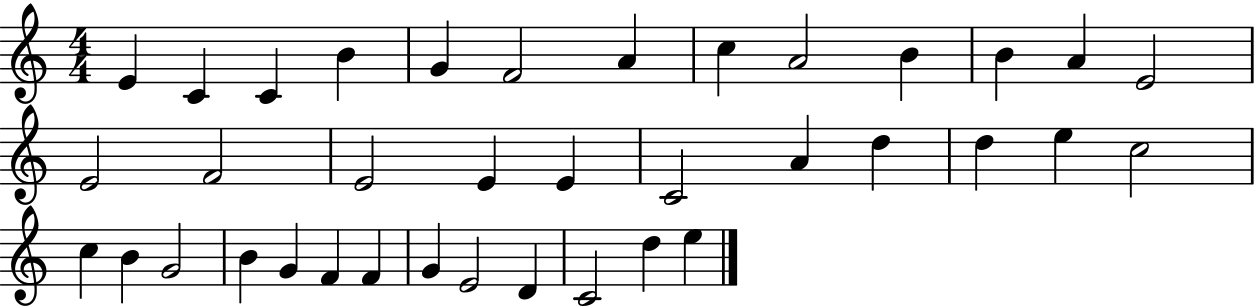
X:1
T:
M:4/4
L:1/8
K:C
E2 C2 C2 B2 | G2 F4 A2 | c2 A4 B2 | B2 A2 E4 |
E4 F4 | E4 E2 E2 | C4 A2 d2 | d2 e2 c4 |
c2 B2 G4 | B2 G2 F2 F2 | G2 E4 D2 | C4 d2 e2 |]